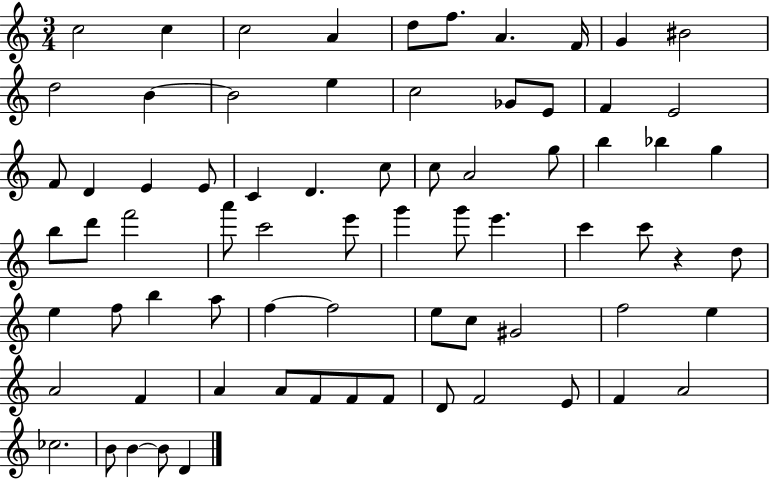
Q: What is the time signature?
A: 3/4